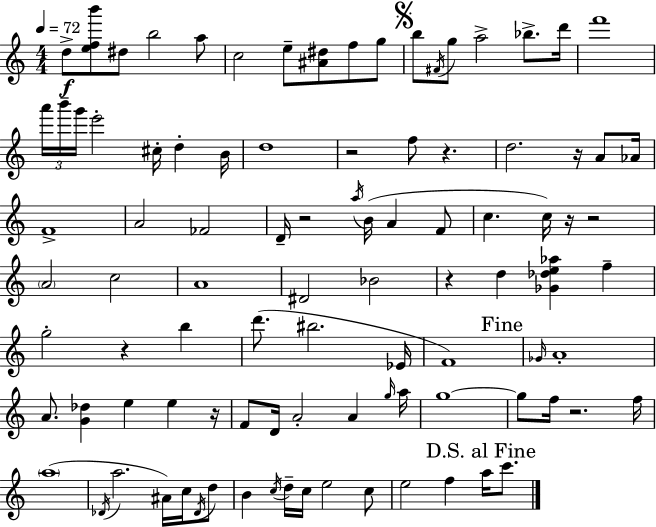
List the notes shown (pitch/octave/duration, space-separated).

D5/e [E5,F5,B6]/e D#5/e B5/h A5/e C5/h E5/e [A#4,D#5]/e F5/e G5/e B5/e {F#4/s} G5/e A5/h Bb5/e. D6/s F6/w 3(A6/s B6/s G6/s) E6/h C#5/s D5/q B4/s D5/w R/h F5/e R/q. D5/h. R/s A4/e Ab4/s F4/w A4/h Fb4/h D4/s R/h {A5/s} B4/s A4/q F4/e C5/q. C5/s R/s R/h A4/h C5/h A4/w D#4/h Bb4/h R/q D5/q [Gb4,Db5,E5,Ab5]/q F5/q G5/h R/q B5/q D6/e. B#5/h. Eb4/s F4/w {Gb4/s} A4/w A4/e. [G4,Db5]/q E5/q E5/q R/s F4/e D4/s A4/h A4/q {G5/s} A5/s G5/w G5/e F5/s R/h. F5/s A5/w {Db4/s} A5/h. A#4/s C5/s {Db4/s} D5/e B4/q {C5/s} D5/s C5/s E5/h C5/e E5/h F5/q A5/s C6/e.